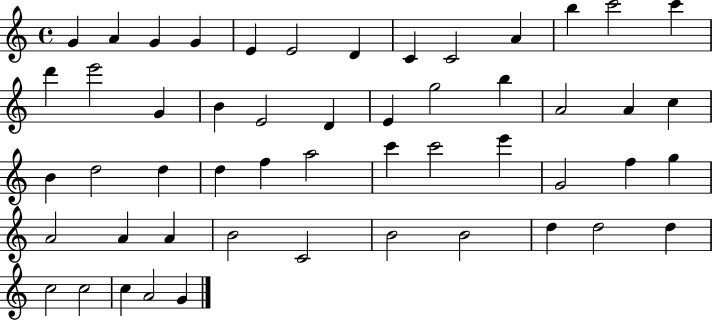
G4/q A4/q G4/q G4/q E4/q E4/h D4/q C4/q C4/h A4/q B5/q C6/h C6/q D6/q E6/h G4/q B4/q E4/h D4/q E4/q G5/h B5/q A4/h A4/q C5/q B4/q D5/h D5/q D5/q F5/q A5/h C6/q C6/h E6/q G4/h F5/q G5/q A4/h A4/q A4/q B4/h C4/h B4/h B4/h D5/q D5/h D5/q C5/h C5/h C5/q A4/h G4/q